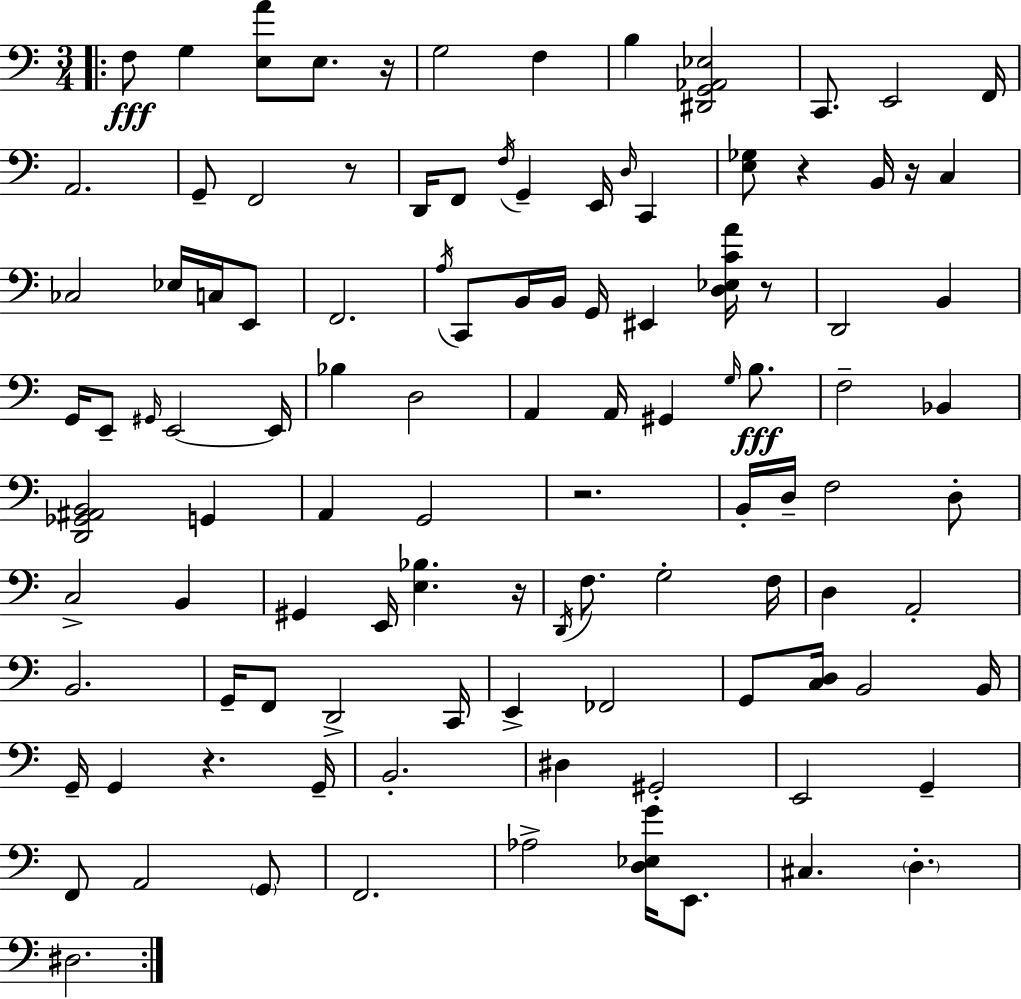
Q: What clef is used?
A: bass